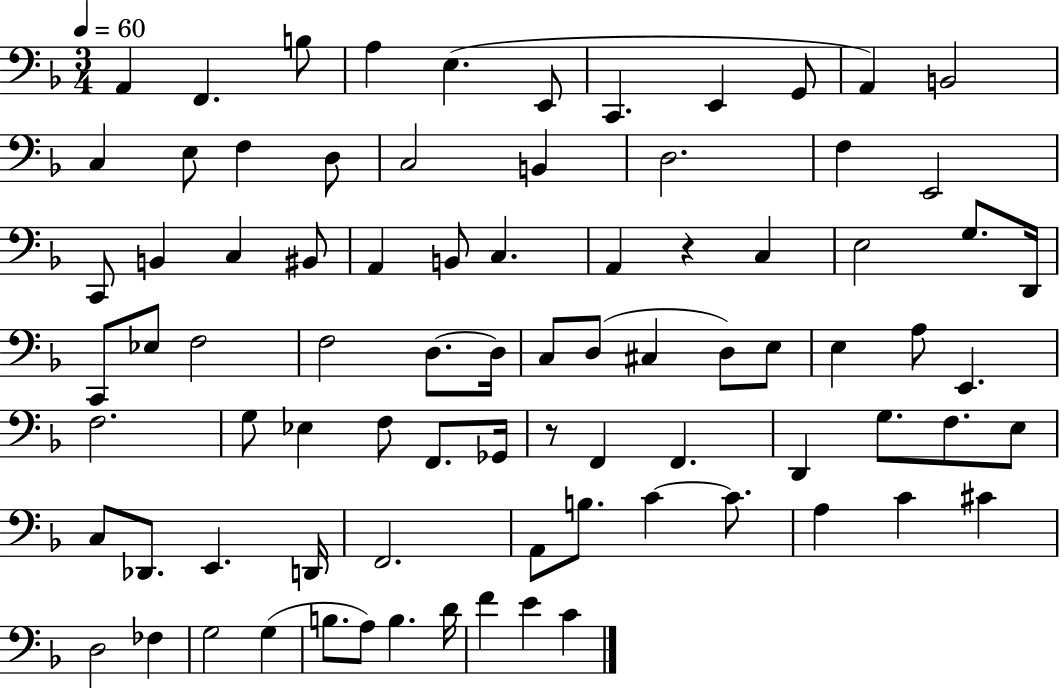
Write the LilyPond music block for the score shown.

{
  \clef bass
  \numericTimeSignature
  \time 3/4
  \key f \major
  \tempo 4 = 60
  a,4 f,4. b8 | a4 e4.( e,8 | c,4. e,4 g,8 | a,4) b,2 | \break c4 e8 f4 d8 | c2 b,4 | d2. | f4 e,2 | \break c,8 b,4 c4 bis,8 | a,4 b,8 c4. | a,4 r4 c4 | e2 g8. d,16 | \break c,8 ees8 f2 | f2 d8.~ d16 | c8 d8( cis4 d8) e8 | e4 a8 e,4. | \break f2. | g8 ees4 f8 f,8. ges,16 | r8 f,4 f,4. | d,4 g8. f8. e8 | \break c8 des,8. e,4. d,16 | f,2. | a,8 b8. c'4~ c'8. | a4 c'4 cis'4 | \break d2 fes4 | g2 g4( | b8. a8) b4. d'16 | f'4 e'4 c'4 | \break \bar "|."
}